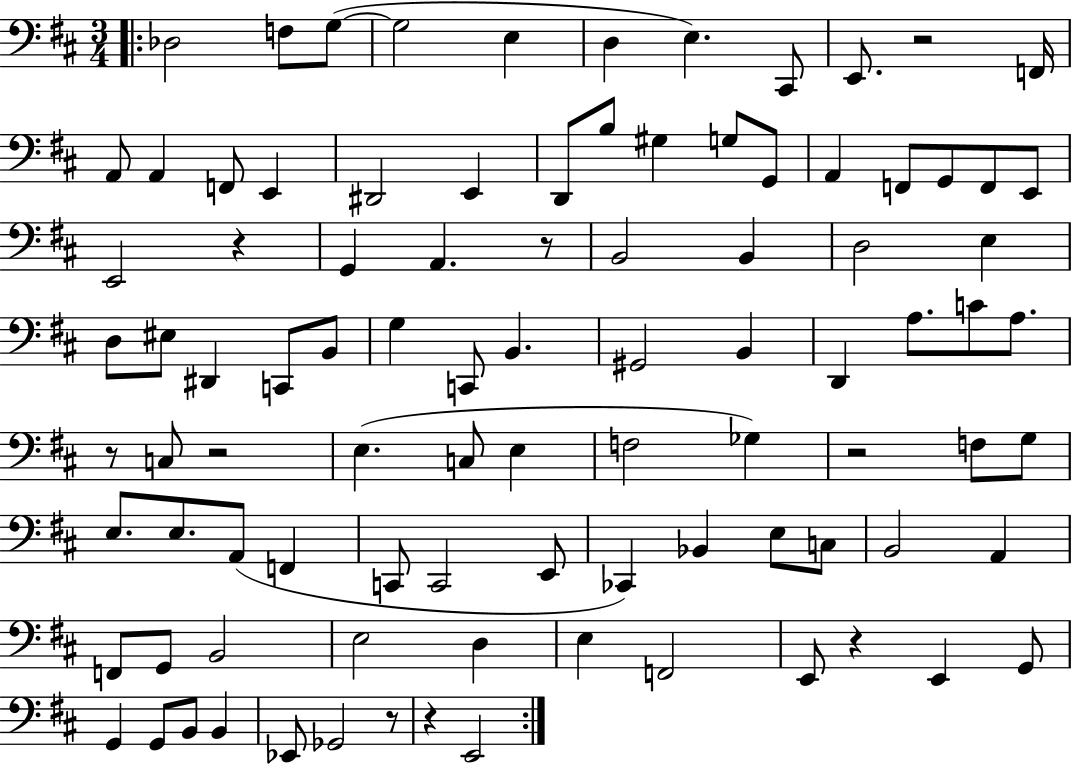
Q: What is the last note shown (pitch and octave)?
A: E2